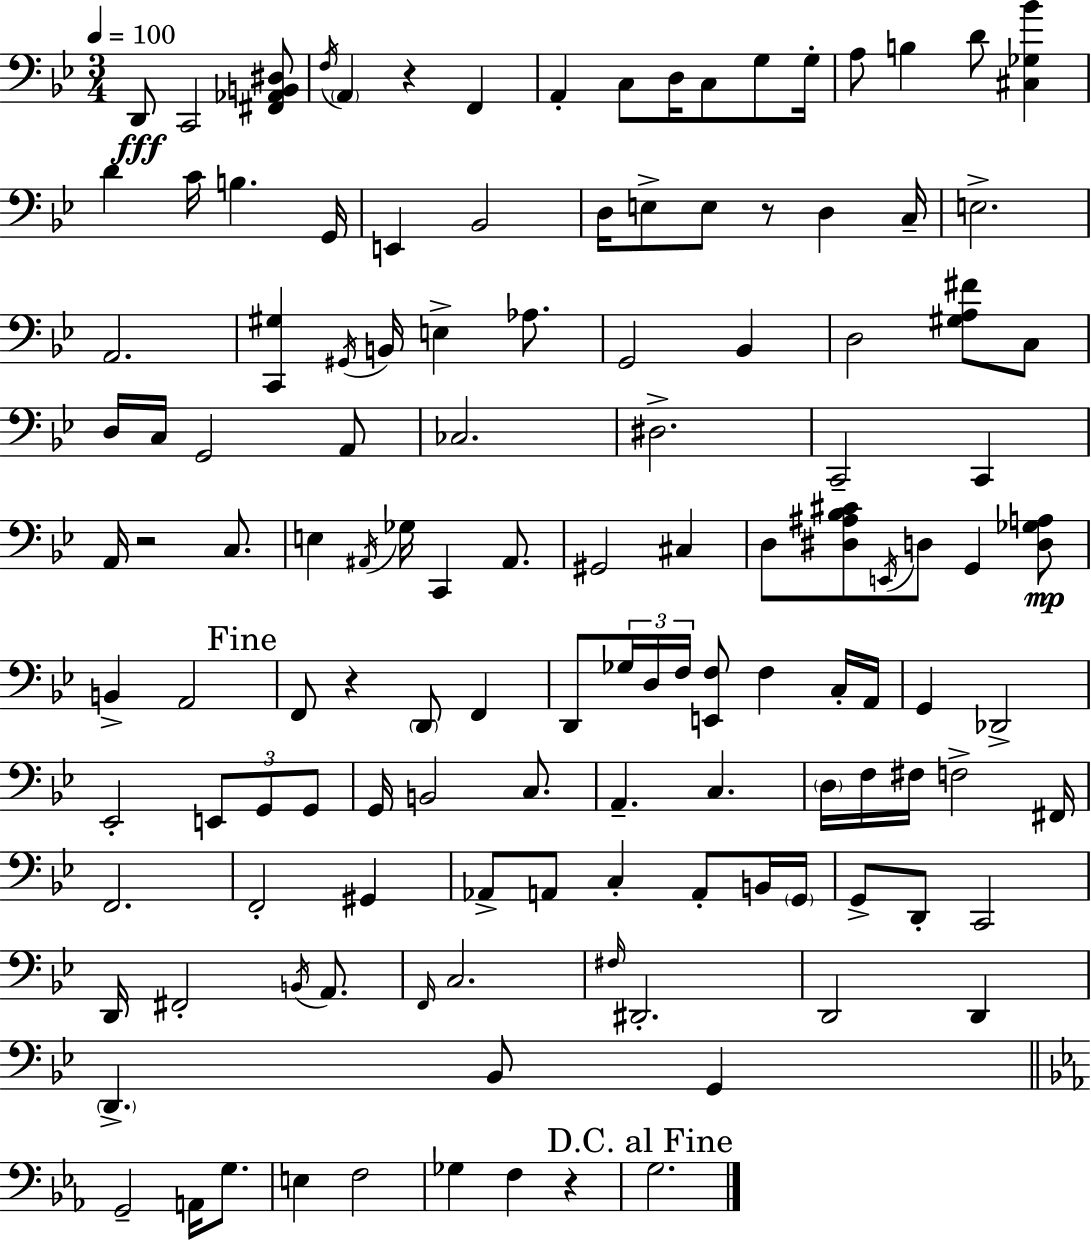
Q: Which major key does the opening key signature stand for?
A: Bb major